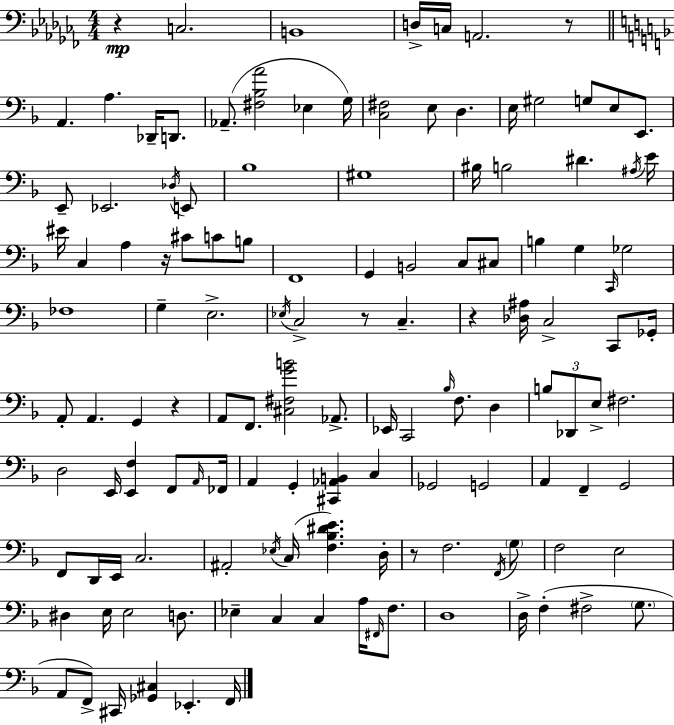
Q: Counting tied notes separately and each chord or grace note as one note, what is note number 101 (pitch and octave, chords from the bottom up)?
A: F3